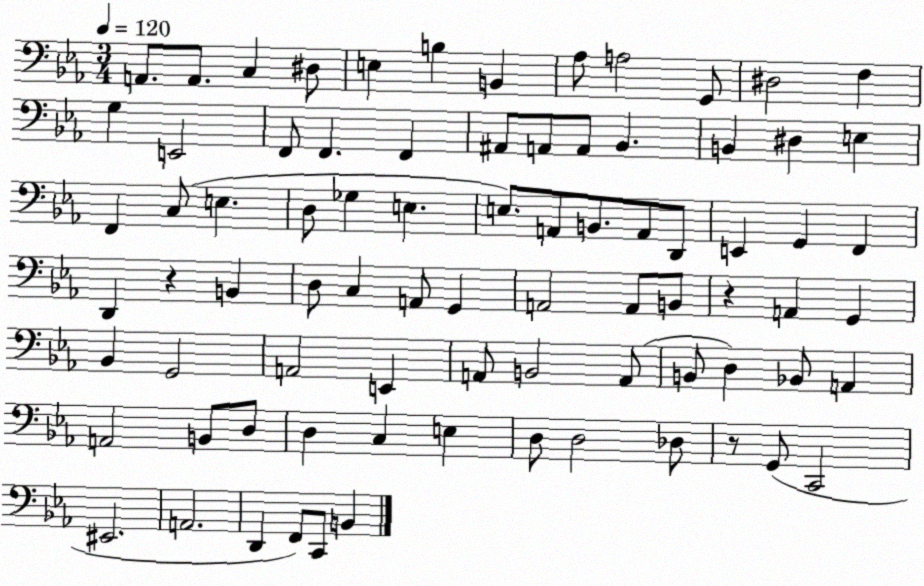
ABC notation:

X:1
T:
M:3/4
L:1/8
Q:1/4=120
K:Eb clef=bass
=A,,3/2 =A,,3/2 C,2 ^D, | =E,2 =B,2 =B,,2 | A, =A,4 G,, | ^D,4 F,2 |
G,2 =E,,4 | F,, F,,3 F,,2 | ^A,, =A,, =A,, B,,3 | =B,,2 ^D,2 =E,2 |
F,,2 (C, =E,3 | D, _G,2 =E,3 | =E,3/2) =A,, =B,,3/2 =A,, D,, | =E,,2 G,,2 F,,2 |
D,,2 z2 =B,,2 | D, C,2 =A,, G,,2 | =A,,4 =A,, =B,, | z2 =A,,2 G,,2 |
B,,2 G,,4 | =A,,4 =E,,2 | =A,, =B,,4 (=A,, | =B,, D,2) _B,, =A,,2 |
=A,,4 =B,, D, | D,2 C,2 =E,2 | D, D,4 _D, | z (G,, C,,4 |
^E,,6 | =A,,6 | D,,2 F,,) C,, =B,,2 |]